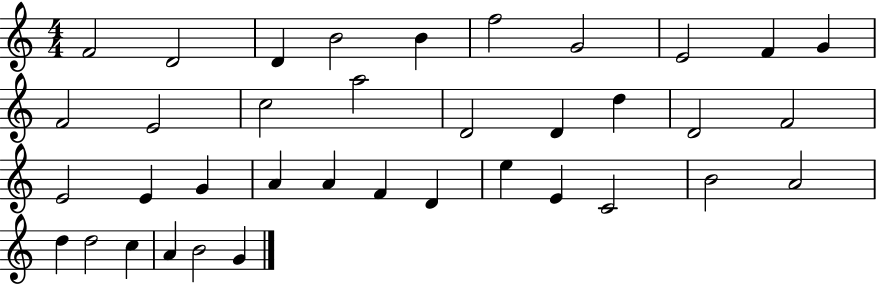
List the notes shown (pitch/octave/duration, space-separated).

F4/h D4/h D4/q B4/h B4/q F5/h G4/h E4/h F4/q G4/q F4/h E4/h C5/h A5/h D4/h D4/q D5/q D4/h F4/h E4/h E4/q G4/q A4/q A4/q F4/q D4/q E5/q E4/q C4/h B4/h A4/h D5/q D5/h C5/q A4/q B4/h G4/q